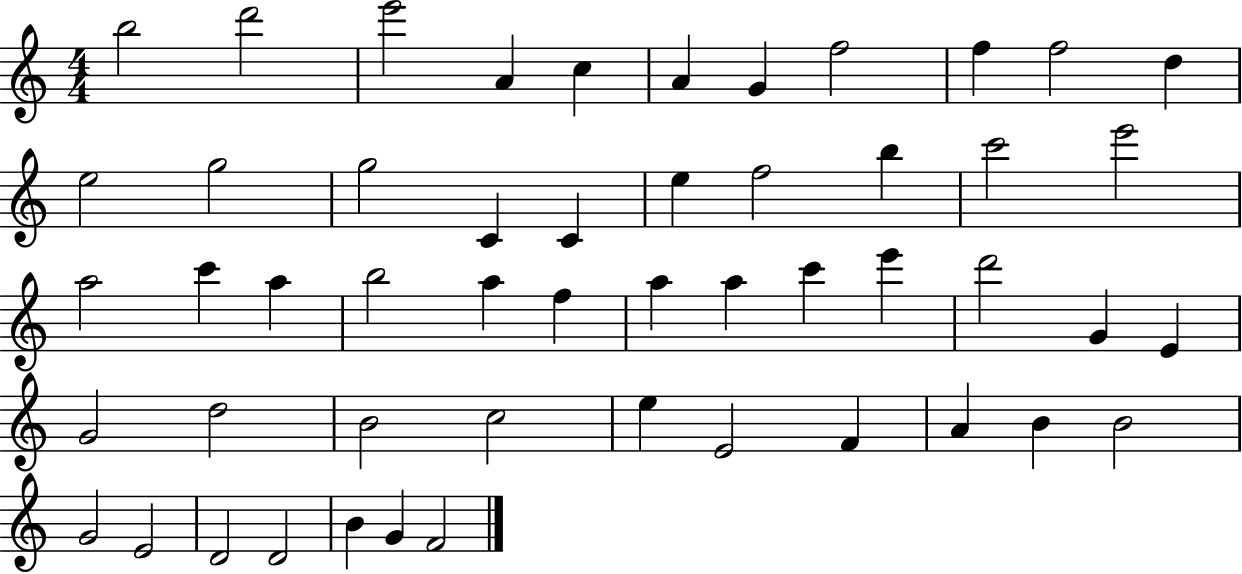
{
  \clef treble
  \numericTimeSignature
  \time 4/4
  \key c \major
  b''2 d'''2 | e'''2 a'4 c''4 | a'4 g'4 f''2 | f''4 f''2 d''4 | \break e''2 g''2 | g''2 c'4 c'4 | e''4 f''2 b''4 | c'''2 e'''2 | \break a''2 c'''4 a''4 | b''2 a''4 f''4 | a''4 a''4 c'''4 e'''4 | d'''2 g'4 e'4 | \break g'2 d''2 | b'2 c''2 | e''4 e'2 f'4 | a'4 b'4 b'2 | \break g'2 e'2 | d'2 d'2 | b'4 g'4 f'2 | \bar "|."
}